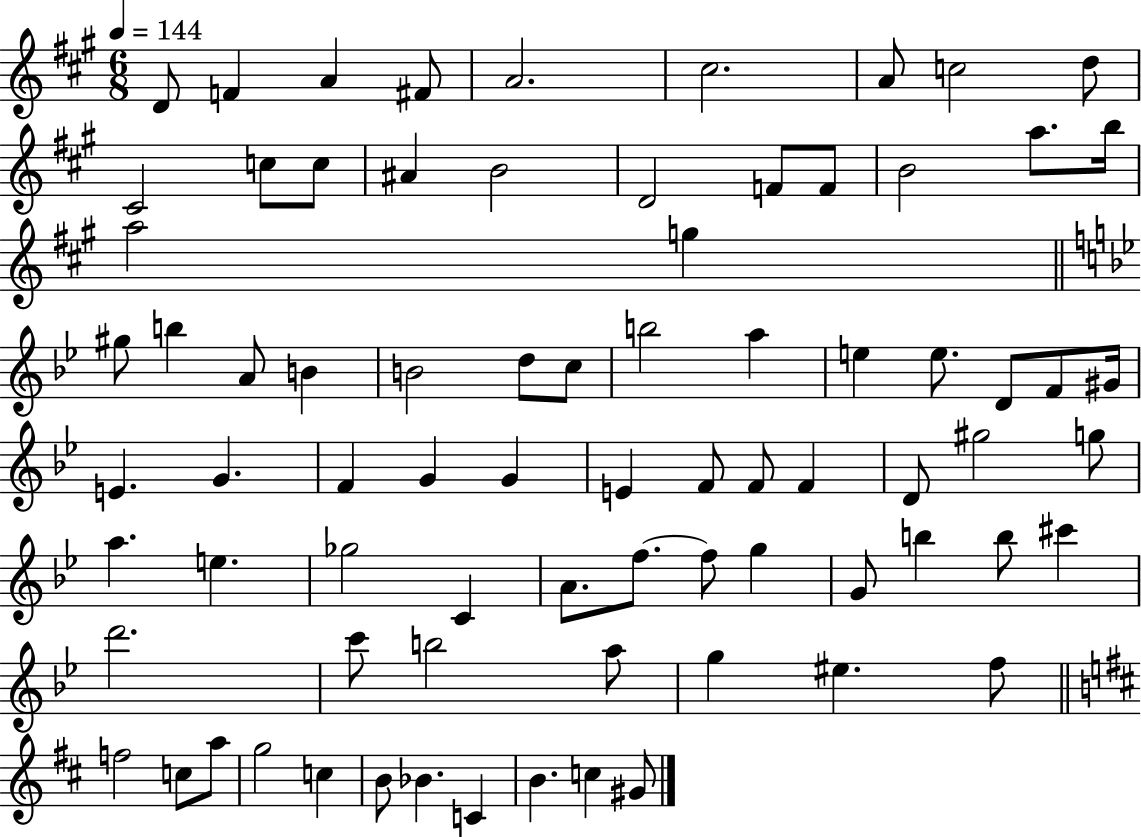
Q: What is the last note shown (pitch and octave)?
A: G#4